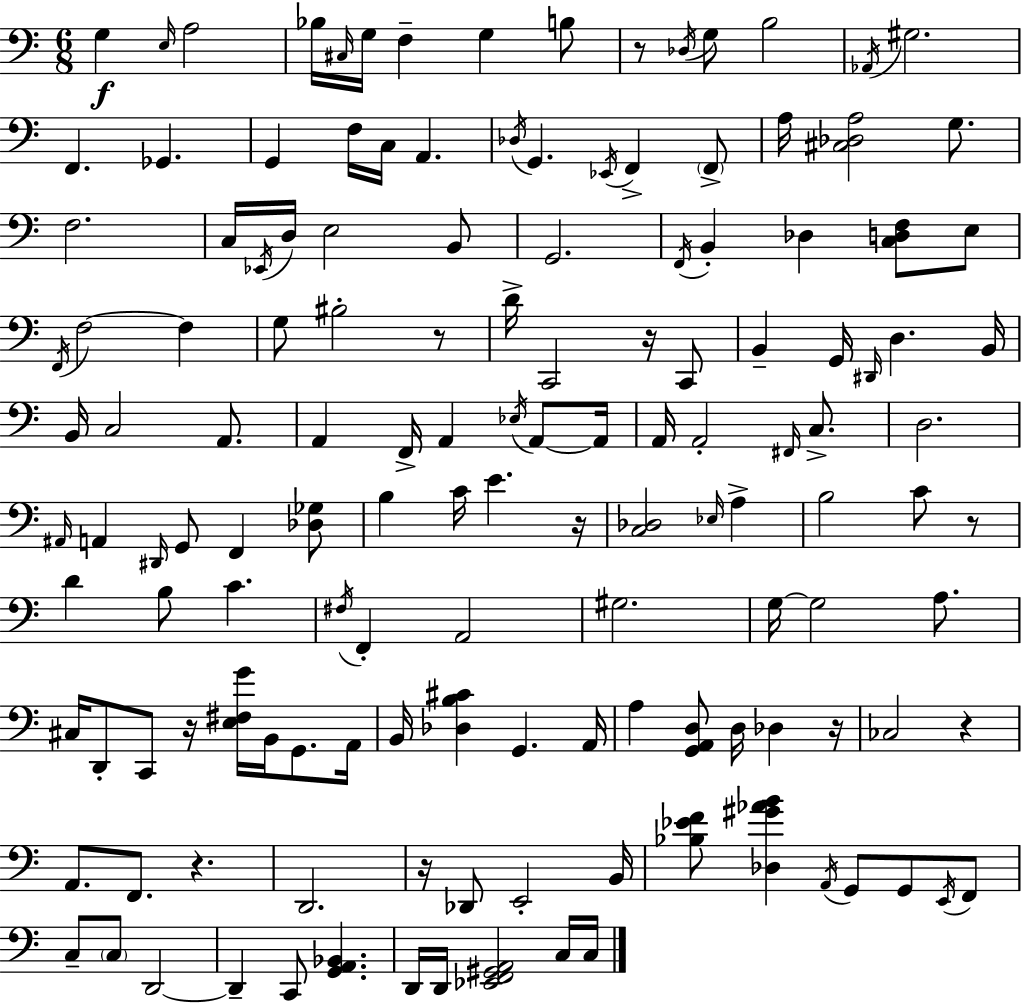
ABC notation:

X:1
T:
M:6/8
L:1/8
K:C clef=bass
!f!G,2 {E,/2} A,4 | _B,/2 {^C,/2} G,/2 !tenuto!F,2 G,2 =B, | z {/_D,/2} G, B,4 | {/_A,,/2} ^G,6 |
F,,3 _G,,3 | G,,2 F,/2 C,/2 A,,3 | {/_D,/2} G,,3 {/_E,,/2} !accent!F,,2 !accent!F,, | A,/2 [^C,_D,A,]4 G,3/2 |
F,6 | C,/2 {/_E,,/2} D,/2 =E,4 B,, | G,,6 | {/F,,/2} .B,,2 _D,2 [C,=D,F,] E, |
{/F,,/2} F,4- F,2 | G, .^B,4 z | !accent!D/2 C,,4 z/2 C,, | !tenuto!B,,2 G,,/2 {^D,,/2} =D,3 B,,/2 |
B,,/2 C,4 A,,3/2 | A,,2 !accent!F,,/2 A,,2 {/_E,/2} A,,- A,,/2 | A,,/2 .A,,4 {^F,,/2} !accent!C,3/2 | D,6 |
{^A,,/2} =A,,2 {^D,,/2} G,, F,,2 [_D,_G,] | B,2 C/2 E3 z/2 | [C,_D,]4 {_E,/2} !accent!A,2 | B,4 C z |
D2 B, C3 | {/^F,/2} .=F,,2 A,,4 | ^G,6 | G,/2- G,4 A,3/2 |
^C,/2 .D,, =C,, z/2 [E,^F,G]/2 B,,/2 G,,3/2 A,,/2 | B,,/2 [_D,B,^C]2 G,,3 A,,/2 | A,2 [G,,A,,D,] D,/2 _D,2 z/2 | _C,4 z2 |
A,,3/2 F,,3/2 z3 | D,,6 | z/2 _D,, .E,,4 B,,/2 | [_B,_EF] [_D,^G_A=B]2 {/=A,,/2} =G,, =G,, {/=E,,/2} F,, |
!tenuto!C, C, D,,4- | !tenuto!D,,2 C,, [G,,A,,_B,,]3 | D,,/2 D,,/2 [_E,,F,,^G,,A,,]4 C,/2 C,/2 |]